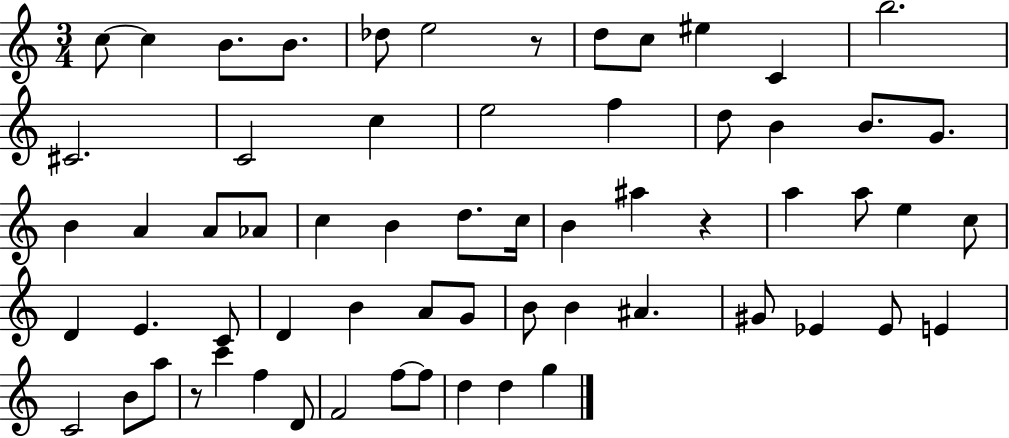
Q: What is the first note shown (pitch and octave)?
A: C5